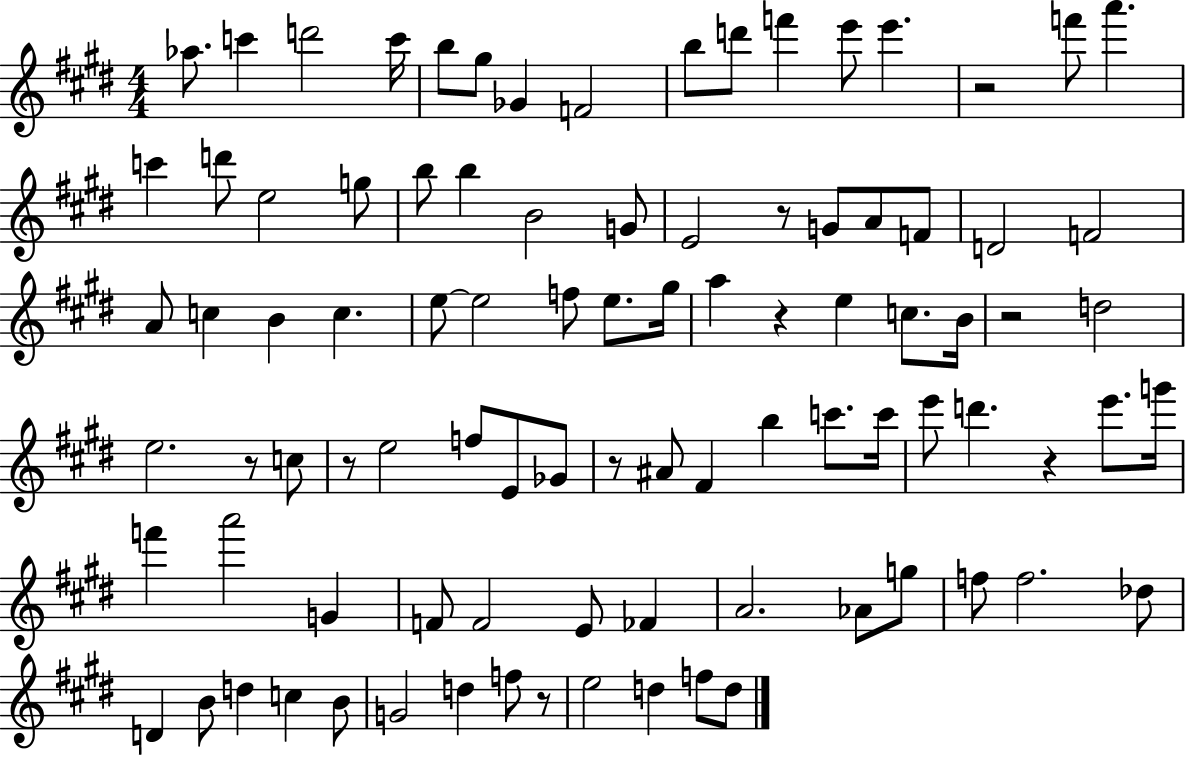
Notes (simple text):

Ab5/e. C6/q D6/h C6/s B5/e G#5/e Gb4/q F4/h B5/e D6/e F6/q E6/e E6/q. R/h F6/e A6/q. C6/q D6/e E5/h G5/e B5/e B5/q B4/h G4/e E4/h R/e G4/e A4/e F4/e D4/h F4/h A4/e C5/q B4/q C5/q. E5/e E5/h F5/e E5/e. G#5/s A5/q R/q E5/q C5/e. B4/s R/h D5/h E5/h. R/e C5/e R/e E5/h F5/e E4/e Gb4/e R/e A#4/e F#4/q B5/q C6/e. C6/s E6/e D6/q. R/q E6/e. G6/s F6/q A6/h G4/q F4/e F4/h E4/e Fb4/q A4/h. Ab4/e G5/e F5/e F5/h. Db5/e D4/q B4/e D5/q C5/q B4/e G4/h D5/q F5/e R/e E5/h D5/q F5/e D5/e